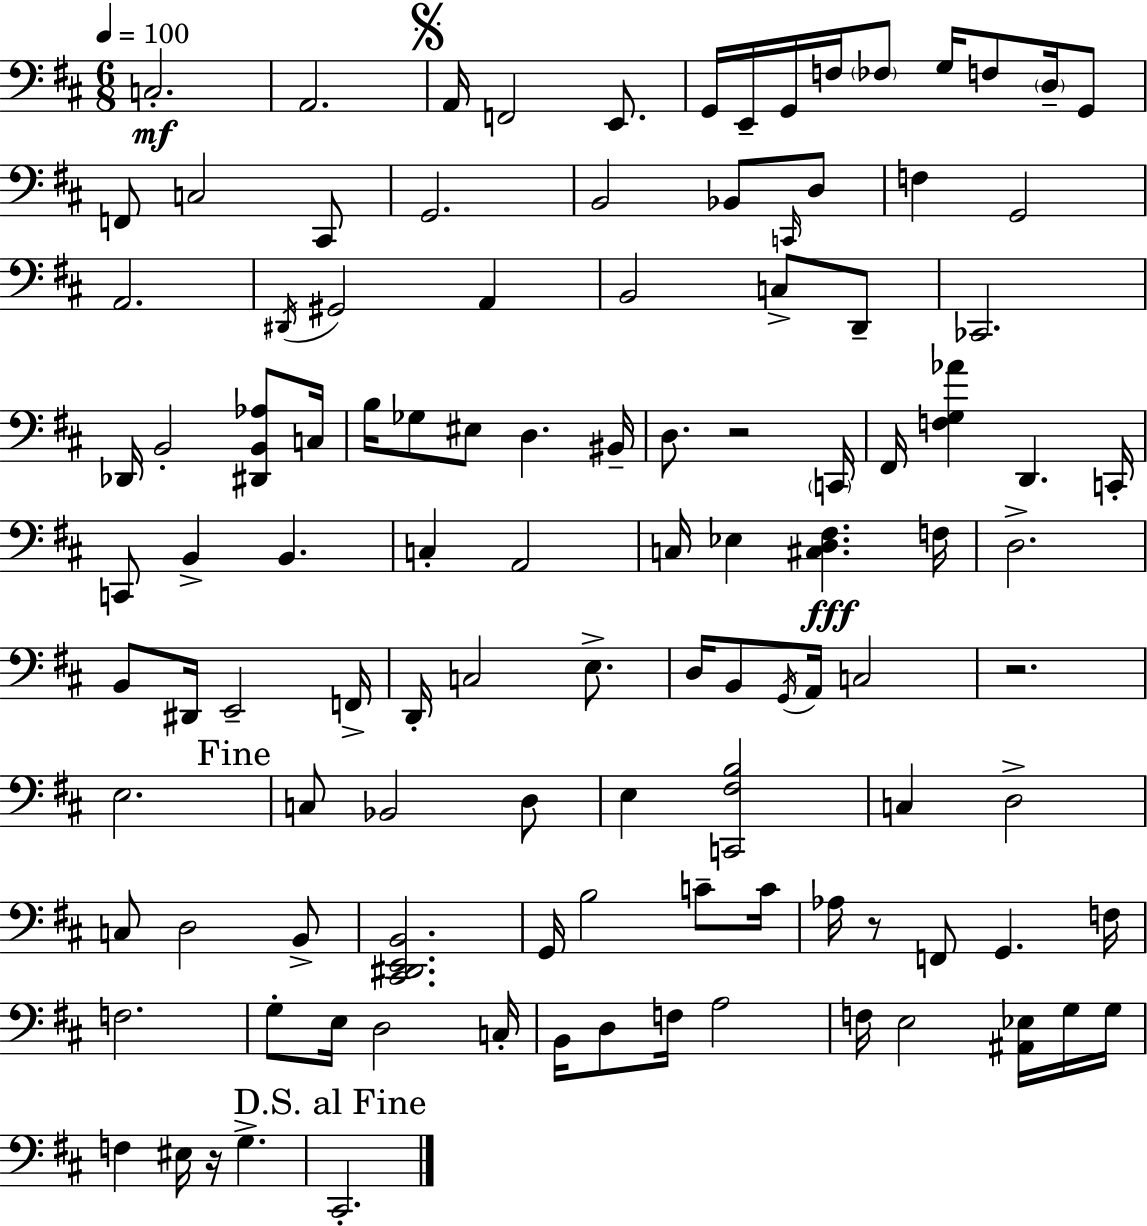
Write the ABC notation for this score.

X:1
T:
M:6/8
L:1/8
Q:1/4=100
K:D clef=bass
!mf!.=C,6 | A,,6 !segno!| A,,/2 =F,,4 E,,3/2 | G,,/2 !tenuto!E,,/2 G,,/2 =F,/2 _F, G,/2 =F, !tenuto!D,/2 G,, |
=F,, =C,4 ^C,, | G,,6 | B,,4 _B,, {=C,,/2} D, | =F,2 G,,4 |
A,,6 | {/^D,,/2} ^G,,4 A,,2 | B,,4 !accent!=C, !tenuto!D,, | _C,,6 |
_D,,/2 .B,,4 [^D,,B,,_A,] =C,/2 | B,/2 _G, ^E, D,3 !tenuto!^B,,/2 | D,3/2 z4 =C,,/2 | F,,/2 [=F,G,_A]2 D,,3 .=C,,/2 |
=C,, !accent!B,,2 B,,3 | .=C,2 A,,4 | =C,/2 _E,2 !fff![^C,D,F,]3 =F,/2 | !accent!D,6 |
B,, ^D,,/2 !tenuto!E,,4 !accent!=F,,/2 | .D,,/2 =C,4 !accent!E,3/2 | D,/2 B,, {/G,,/2} A,,/2 =C,4 | z6 |
E,6 "^Fine"| =C, _B,,4 D, | E,2 [=C,,F,B,]4 | =C,2 !accent!D,4 |
=C, D,4 !accent!B,, | [C,,^D,,E,,B,,]6 | G,,/2 B,4 !tenuto!=C =C/2 | _A,/2 z =F,, G,,3 =F,/2 |
=F,6 | .G, E,/2 D,4 .=C,/2 | B,,/2 D, =F,/2 A,4 | =F,/2 E,4 [^A,,_E,]/2 G,/2 G,/2 |
=F,2 ^E,/2 z/2 !accent!G,3 | .C,,6 "^D.S. al Fine"|]